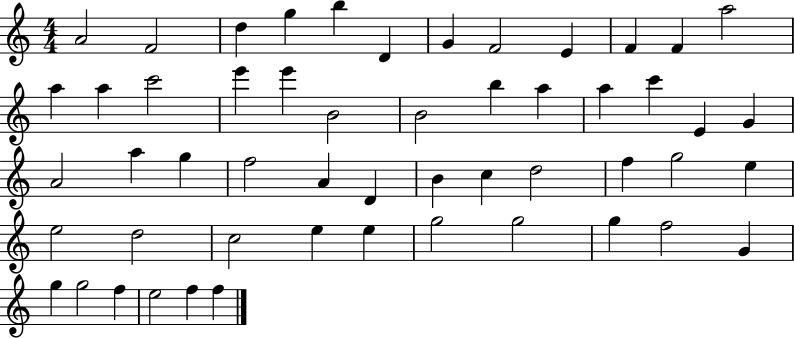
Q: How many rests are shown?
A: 0